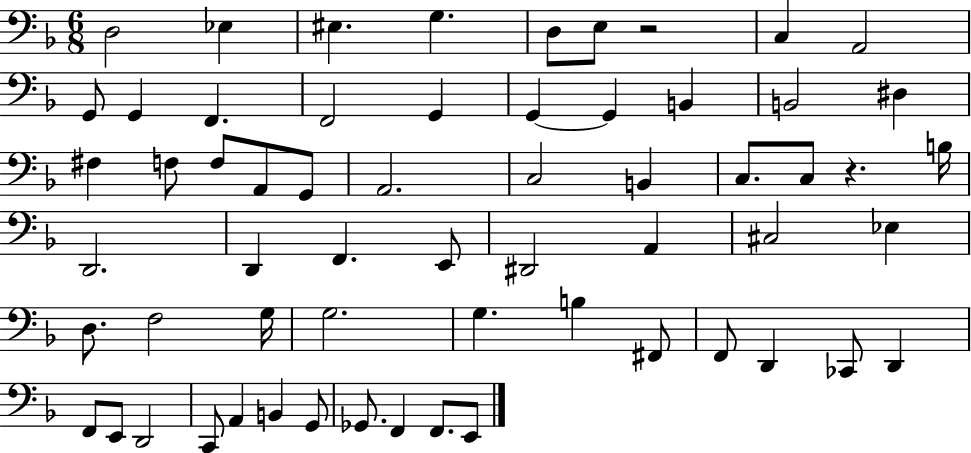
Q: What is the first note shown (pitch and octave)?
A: D3